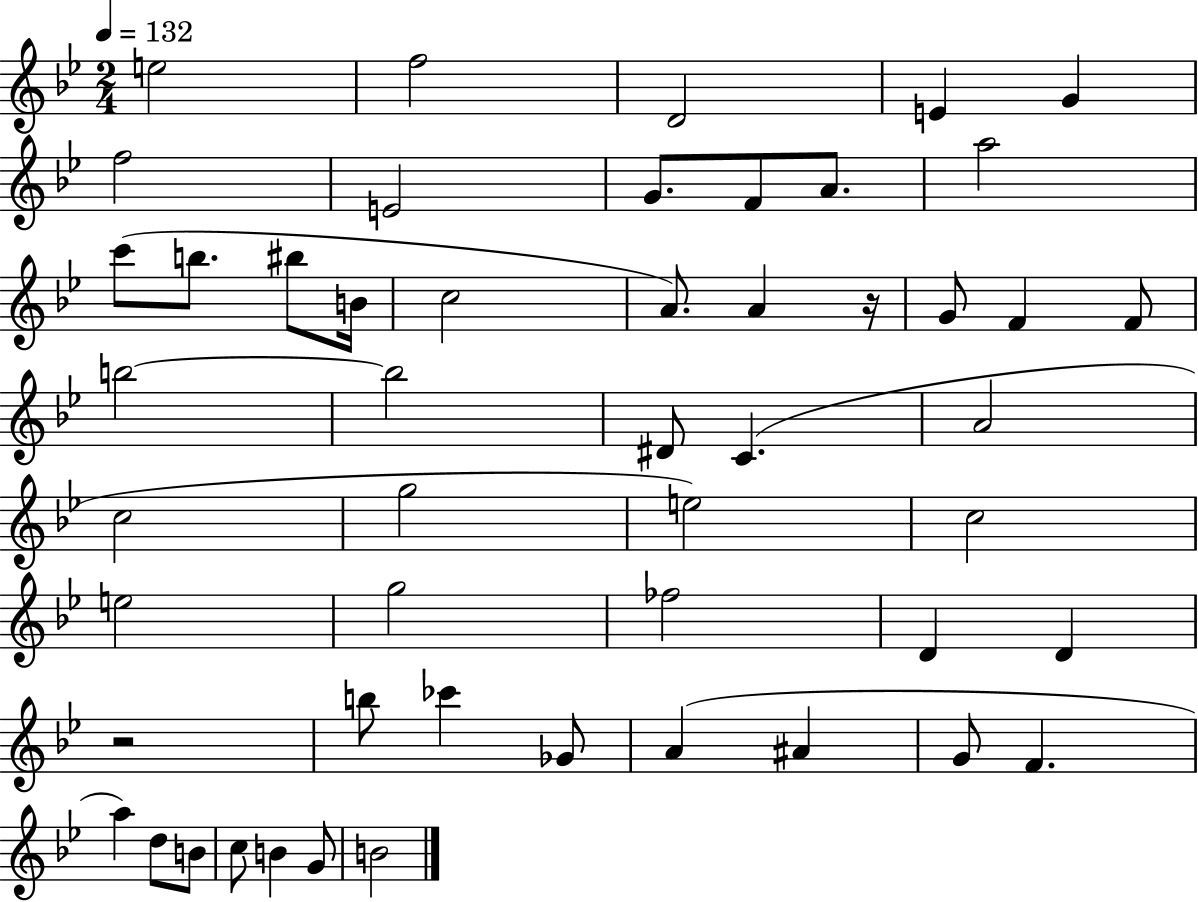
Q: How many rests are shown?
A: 2